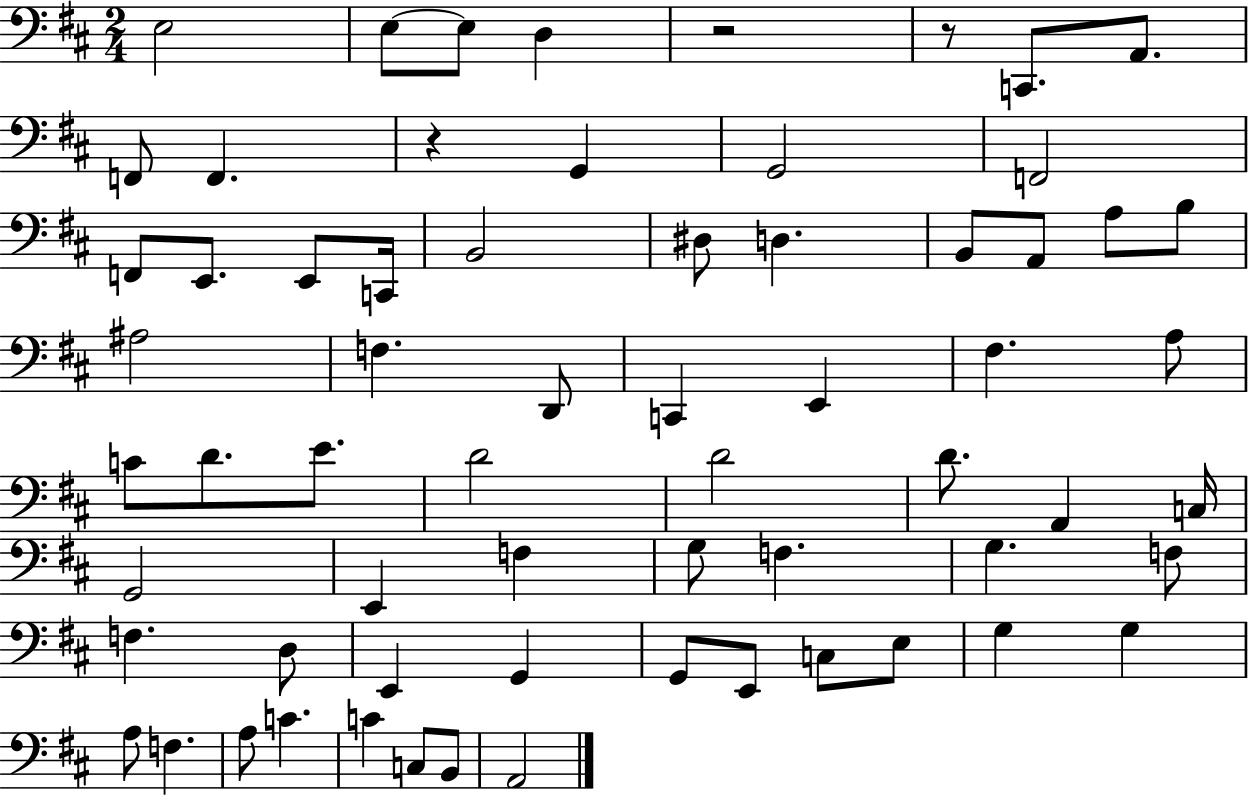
{
  \clef bass
  \numericTimeSignature
  \time 2/4
  \key d \major
  e2 | e8~ e8 d4 | r2 | r8 c,8. a,8. | \break f,8 f,4. | r4 g,4 | g,2 | f,2 | \break f,8 e,8. e,8 c,16 | b,2 | dis8 d4. | b,8 a,8 a8 b8 | \break ais2 | f4. d,8 | c,4 e,4 | fis4. a8 | \break c'8 d'8. e'8. | d'2 | d'2 | d'8. a,4 c16 | \break g,2 | e,4 f4 | g8 f4. | g4. f8 | \break f4. d8 | e,4 g,4 | g,8 e,8 c8 e8 | g4 g4 | \break a8 f4. | a8 c'4. | c'4 c8 b,8 | a,2 | \break \bar "|."
}